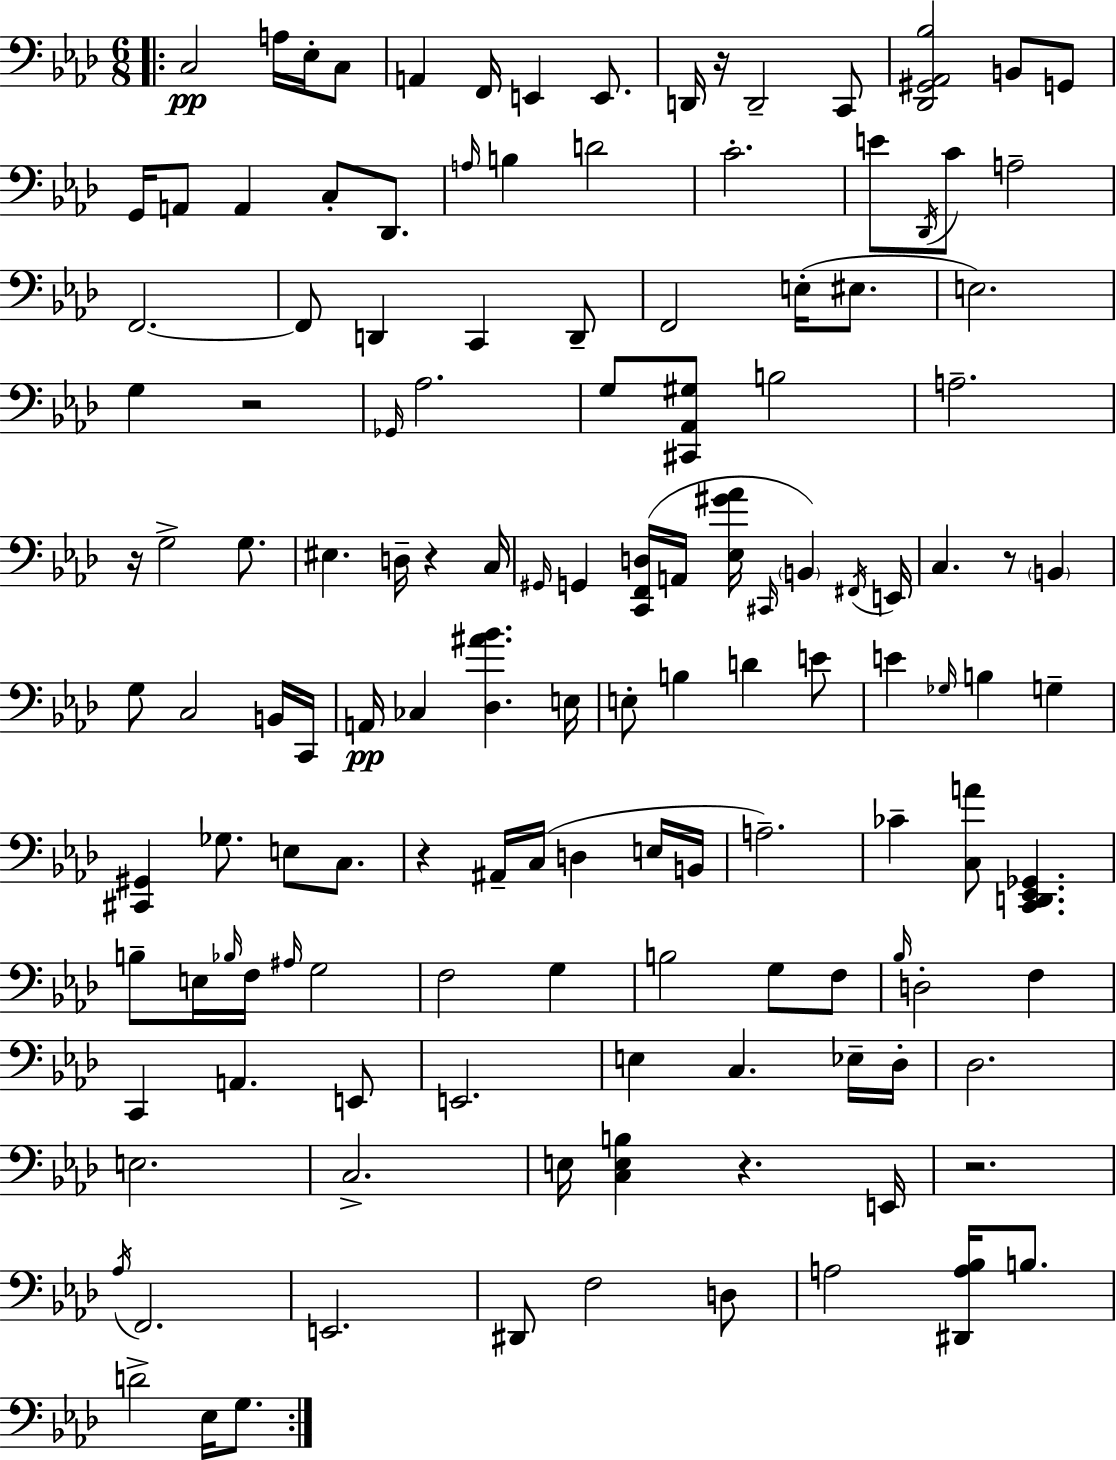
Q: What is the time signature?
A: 6/8